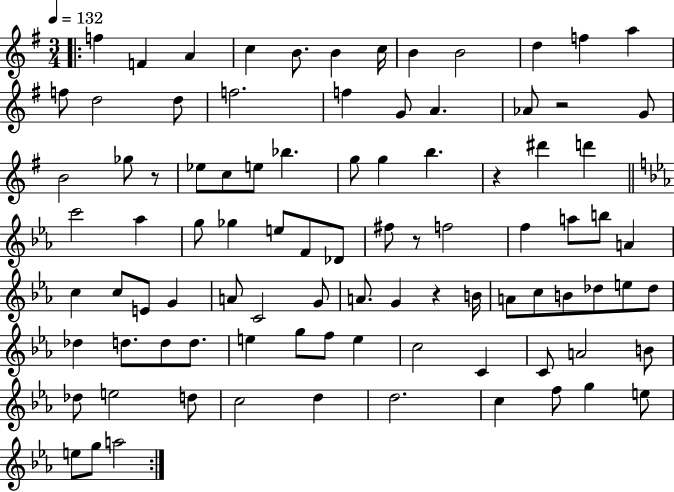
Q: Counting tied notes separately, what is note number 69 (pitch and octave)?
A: E5